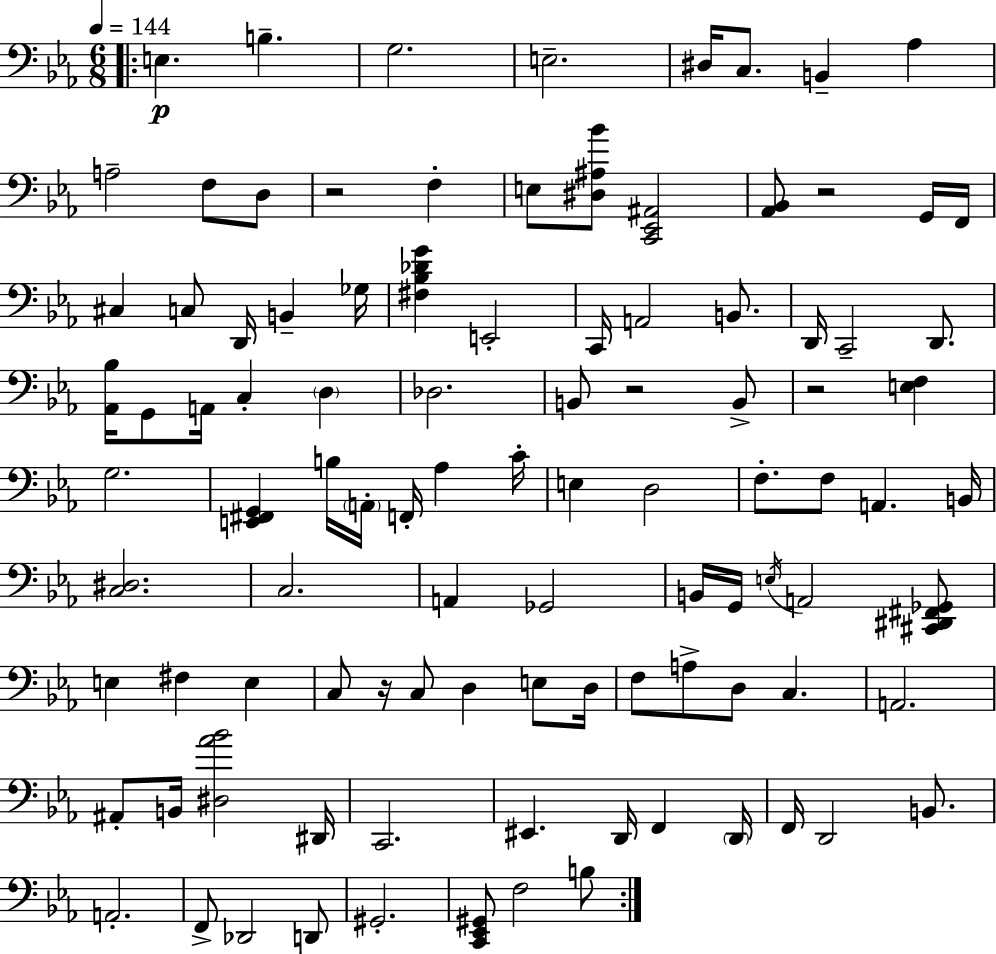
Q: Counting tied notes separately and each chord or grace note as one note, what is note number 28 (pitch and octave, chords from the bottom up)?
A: B2